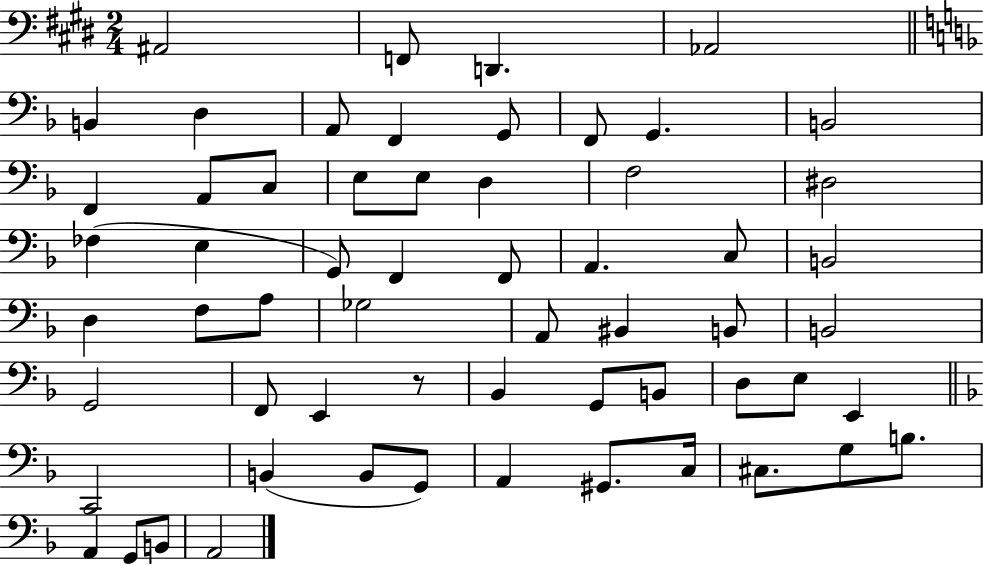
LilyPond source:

{
  \clef bass
  \numericTimeSignature
  \time 2/4
  \key e \major
  ais,2 | f,8 d,4. | aes,2 | \bar "||" \break \key f \major b,4 d4 | a,8 f,4 g,8 | f,8 g,4. | b,2 | \break f,4 a,8 c8 | e8 e8 d4 | f2 | dis2 | \break fes4( e4 | g,8) f,4 f,8 | a,4. c8 | b,2 | \break d4 f8 a8 | ges2 | a,8 bis,4 b,8 | b,2 | \break g,2 | f,8 e,4 r8 | bes,4 g,8 b,8 | d8 e8 e,4 | \break \bar "||" \break \key d \minor c,2 | b,4( b,8 g,8) | a,4 gis,8. c16 | cis8. g8 b8. | \break a,4 g,8 b,8 | a,2 | \bar "|."
}